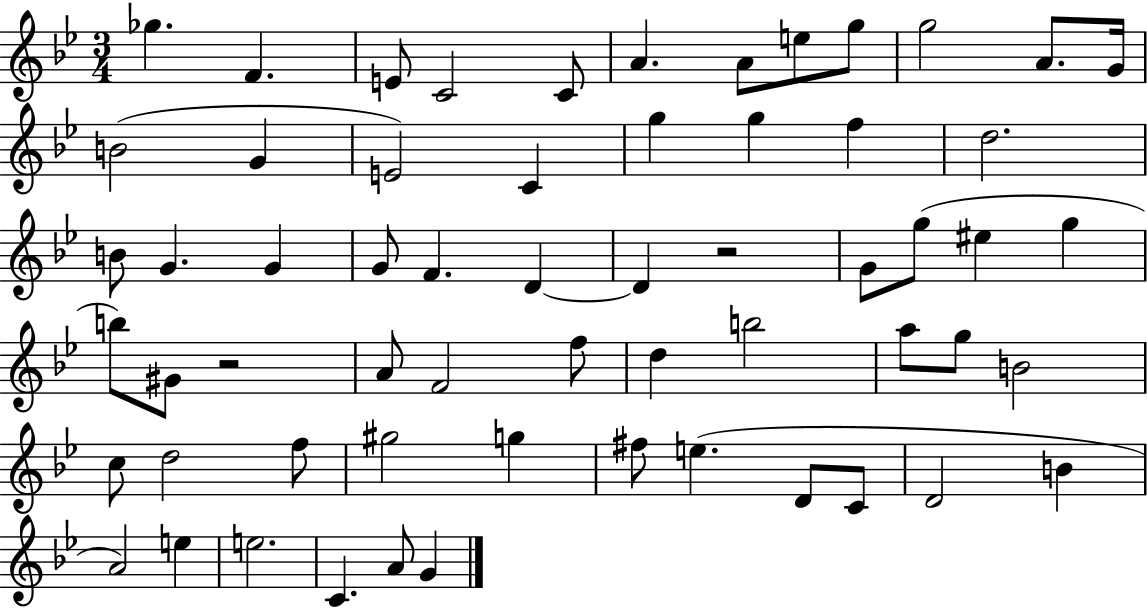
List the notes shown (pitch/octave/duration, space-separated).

Gb5/q. F4/q. E4/e C4/h C4/e A4/q. A4/e E5/e G5/e G5/h A4/e. G4/s B4/h G4/q E4/h C4/q G5/q G5/q F5/q D5/h. B4/e G4/q. G4/q G4/e F4/q. D4/q D4/q R/h G4/e G5/e E#5/q G5/q B5/e G#4/e R/h A4/e F4/h F5/e D5/q B5/h A5/e G5/e B4/h C5/e D5/h F5/e G#5/h G5/q F#5/e E5/q. D4/e C4/e D4/h B4/q A4/h E5/q E5/h. C4/q. A4/e G4/q